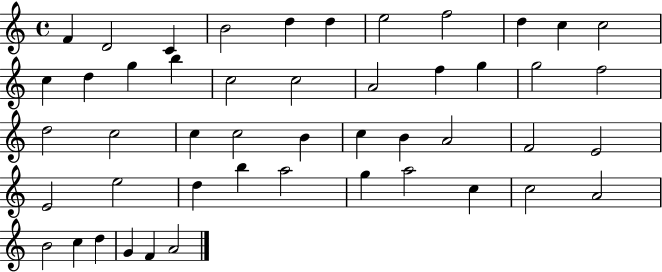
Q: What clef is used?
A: treble